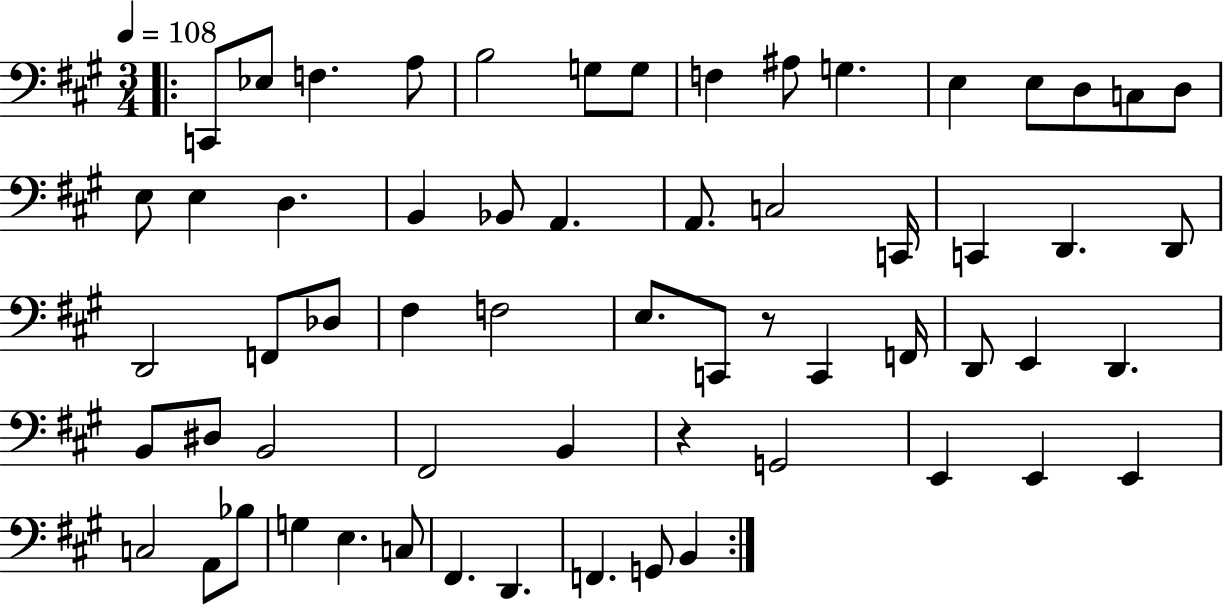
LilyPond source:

{
  \clef bass
  \numericTimeSignature
  \time 3/4
  \key a \major
  \tempo 4 = 108
  \repeat volta 2 { \bar ".|:" c,8 ees8 f4. a8 | b2 g8 g8 | f4 ais8 g4. | e4 e8 d8 c8 d8 | \break e8 e4 d4. | b,4 bes,8 a,4. | a,8. c2 c,16 | c,4 d,4. d,8 | \break d,2 f,8 des8 | fis4 f2 | e8. c,8 r8 c,4 f,16 | d,8 e,4 d,4. | \break b,8 dis8 b,2 | fis,2 b,4 | r4 g,2 | e,4 e,4 e,4 | \break c2 a,8 bes8 | g4 e4. c8 | fis,4. d,4. | f,4. g,8 b,4 | \break }
}